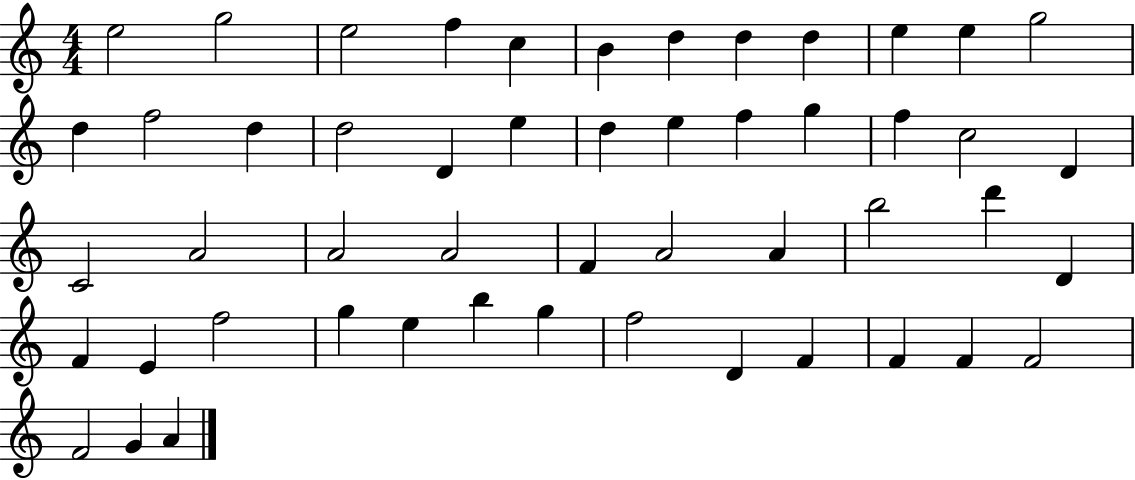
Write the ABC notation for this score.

X:1
T:
M:4/4
L:1/8
K:C
e4 g4 | e4 f2 c2 | B2 d2 d2 d2 | e2 e2 g4 |
d2 f4 d2 | d4 D2 e2 | d2 e2 f2 g2 | f2 c4 D2 |
C4 A4 | A4 A4 | F2 A4 A2 | b4 d'2 D2 |
F2 E2 f4 | g2 e2 b2 g2 | f4 D2 F2 | F2 F2 F4 |
F4 G2 A2 |]